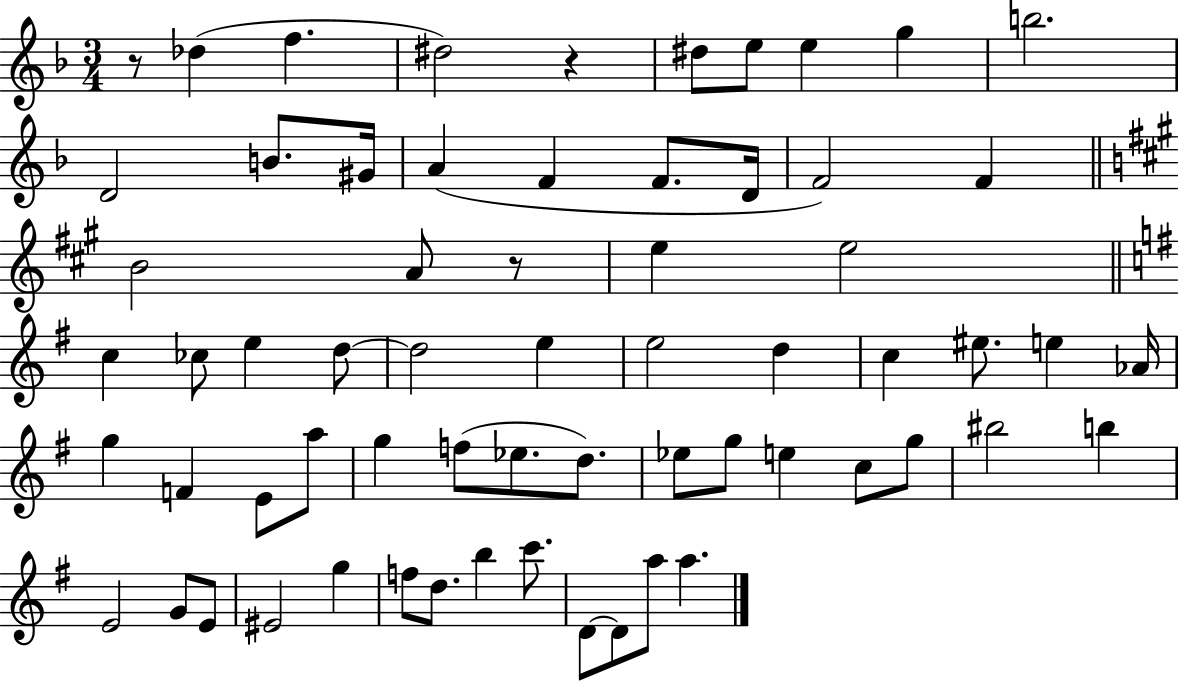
X:1
T:
M:3/4
L:1/8
K:F
z (_d2 f3 | ^d4) z2 | ^d e e2 g2 | =b6 |
D4 =B3/2 ^G/2 | (A2 F2 F3/2 D/2 | F4) F2 ||
K:A
B4 A z | e2 e4 ||
K:G
c2 _c e2 d- | d4 e2 | e4 d2 | c2 ^e3/2 =e2 _A/2 |
g2 =F2 E a | g2 (=f _e3/2 d3/2) | _e g =e2 c g | ^b4 =b2 |
E4 G E | ^E4 g2 | =f d3/2 b2 c'3/2 | D- D a a3 |]